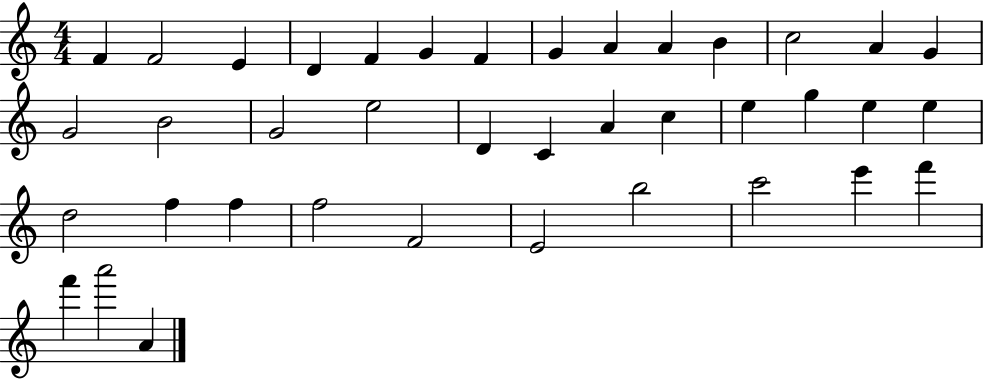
{
  \clef treble
  \numericTimeSignature
  \time 4/4
  \key c \major
  f'4 f'2 e'4 | d'4 f'4 g'4 f'4 | g'4 a'4 a'4 b'4 | c''2 a'4 g'4 | \break g'2 b'2 | g'2 e''2 | d'4 c'4 a'4 c''4 | e''4 g''4 e''4 e''4 | \break d''2 f''4 f''4 | f''2 f'2 | e'2 b''2 | c'''2 e'''4 f'''4 | \break f'''4 a'''2 a'4 | \bar "|."
}